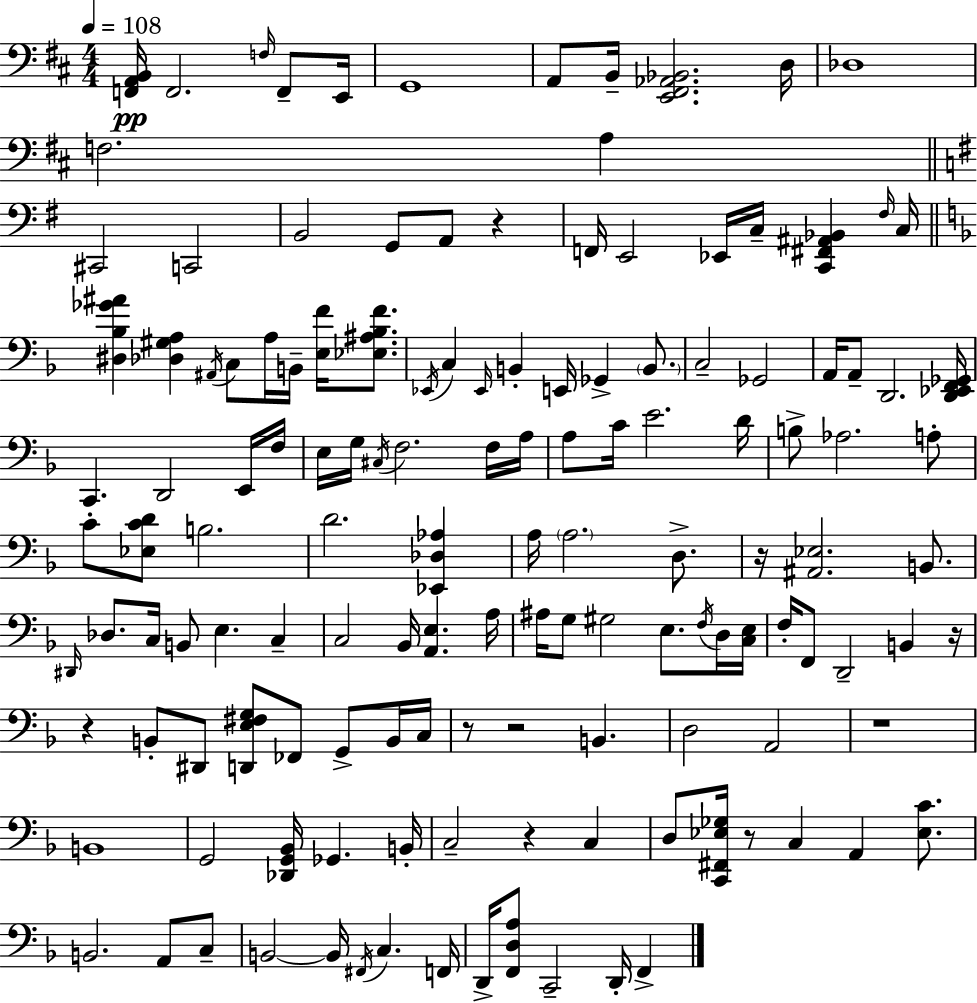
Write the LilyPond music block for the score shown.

{
  \clef bass
  \numericTimeSignature
  \time 4/4
  \key d \major
  \tempo 4 = 108
  <f, a, b,>16\pp f,2. \grace { f16 } f,8-- e,16 | g,1 | a,8 b,16-- <e, fis, aes, bes,>2. d16 | des1 | \break f2. a4 | \bar "||" \break \key e \minor cis,2 c,2 | b,2 g,8 a,8 r4 | f,16 e,2 ees,16 c16-- <c, fis, ais, bes,>4 \grace { fis16 } c16 | \bar "||" \break \key f \major <dis bes ges' ais'>4 <des gis a>4 \acciaccatura { ais,16 } c8 a16 b,16-- <e f'>16 <ees ais bes f'>8. | \acciaccatura { ees,16 } c4 \grace { ees,16 } b,4-. e,16 ges,4-> \parenthesize b,8. | c2-- ges,2 | a,16 a,8-- d,2. <d, ees, f, ges,>16 | \break c,4. d,2 e,16 f16 | e16 g16 \acciaccatura { cis16 } f2. f16 a16 | a8 c'16 e'2. d'16 | b8-> aes2. a8-. | \break c'8-. <ees c' d'>8 b2. | d'2. <ees, des aes>4 | a16 \parenthesize a2. d8.-> | r16 <ais, ees>2. b,8. | \break \grace { dis,16 } des8. c16 b,8 e4. c4-- | c2 bes,16 <a, e>4. a16 | ais16 g8 gis2 e8. \acciaccatura { f16 } d16 <c e>16 | f16-. f,8 d,2-- b,4 r16 | \break r4 b,8-. dis,8 <d, e fis g>8 fes,8 g,8-> b,16 c16 | r8 r2 b,4. | d2 a,2 | r1 | \break b,1 | g,2 <des, g, bes,>16 ges,4. b,16-. | c2-- r4 c4 | d8 <c, fis, ees ges>16 r8 c4 a,4 <ees c'>8. | \break b,2. a,8 c8-- | b,2~ b,16 \acciaccatura { fis,16 } c4. f,16 | d,16-> <f, d a>8 c,2-- d,16-. f,4-> | \bar "|."
}